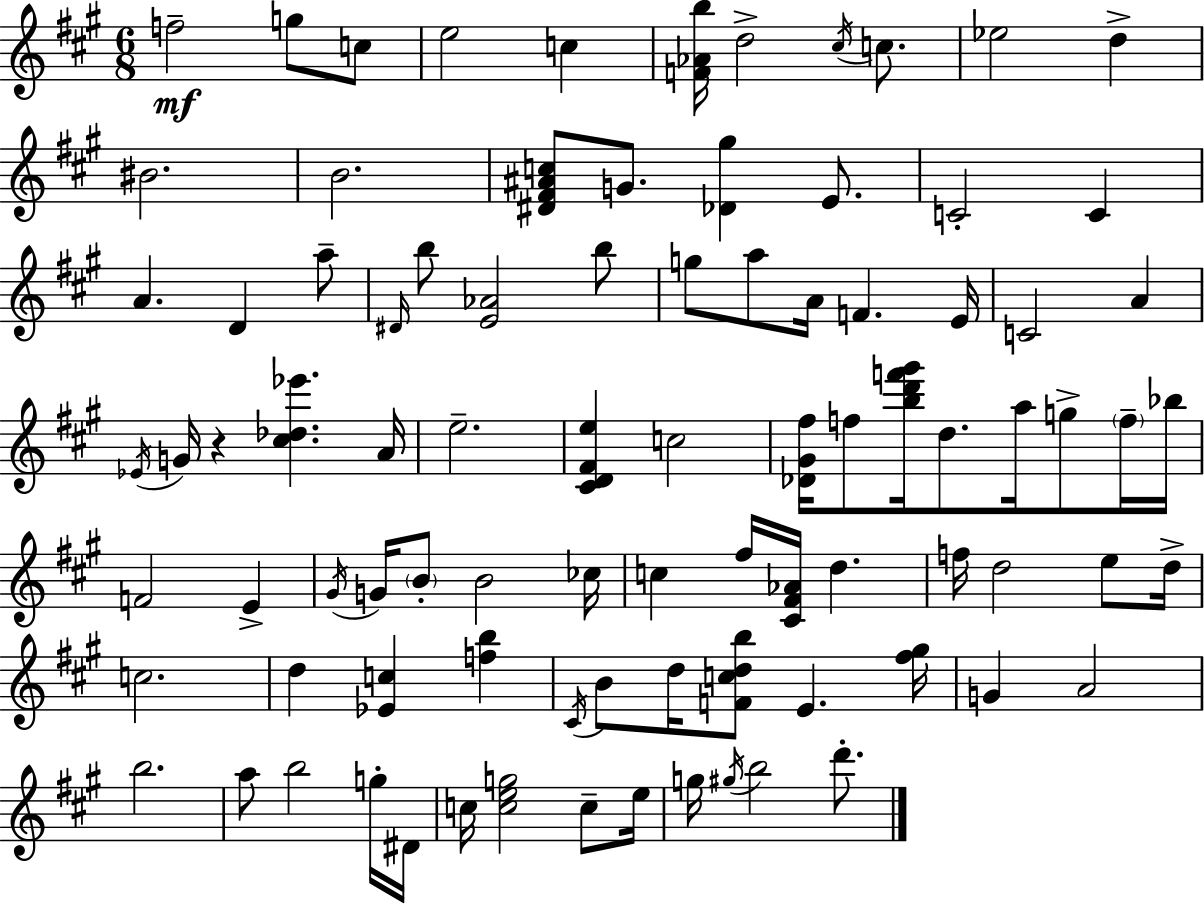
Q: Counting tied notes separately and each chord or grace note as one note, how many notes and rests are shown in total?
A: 89